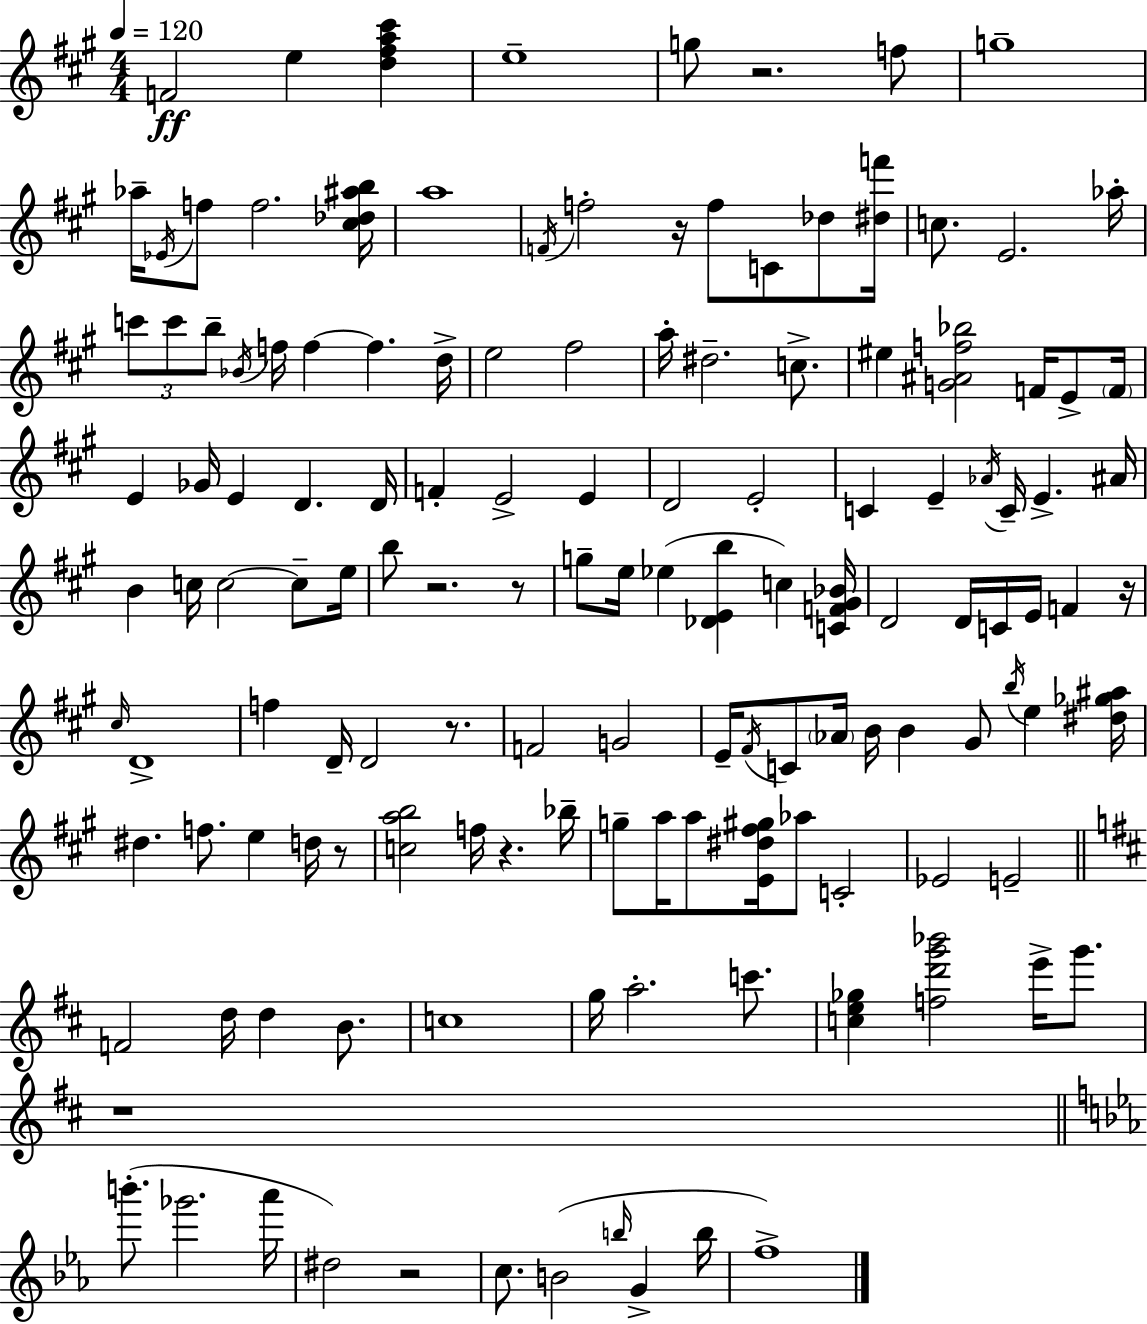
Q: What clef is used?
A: treble